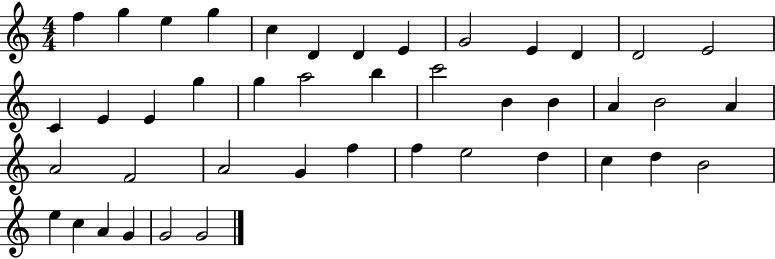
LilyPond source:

{
  \clef treble
  \numericTimeSignature
  \time 4/4
  \key c \major
  f''4 g''4 e''4 g''4 | c''4 d'4 d'4 e'4 | g'2 e'4 d'4 | d'2 e'2 | \break c'4 e'4 e'4 g''4 | g''4 a''2 b''4 | c'''2 b'4 b'4 | a'4 b'2 a'4 | \break a'2 f'2 | a'2 g'4 f''4 | f''4 e''2 d''4 | c''4 d''4 b'2 | \break e''4 c''4 a'4 g'4 | g'2 g'2 | \bar "|."
}